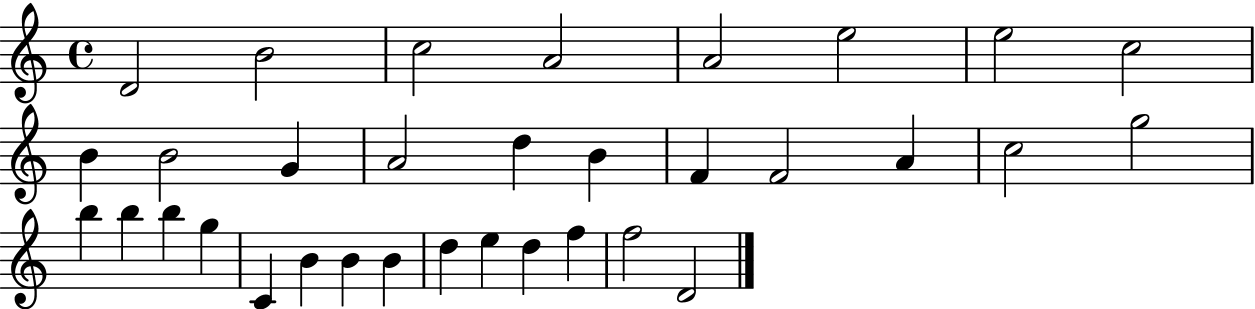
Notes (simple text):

D4/h B4/h C5/h A4/h A4/h E5/h E5/h C5/h B4/q B4/h G4/q A4/h D5/q B4/q F4/q F4/h A4/q C5/h G5/h B5/q B5/q B5/q G5/q C4/q B4/q B4/q B4/q D5/q E5/q D5/q F5/q F5/h D4/h